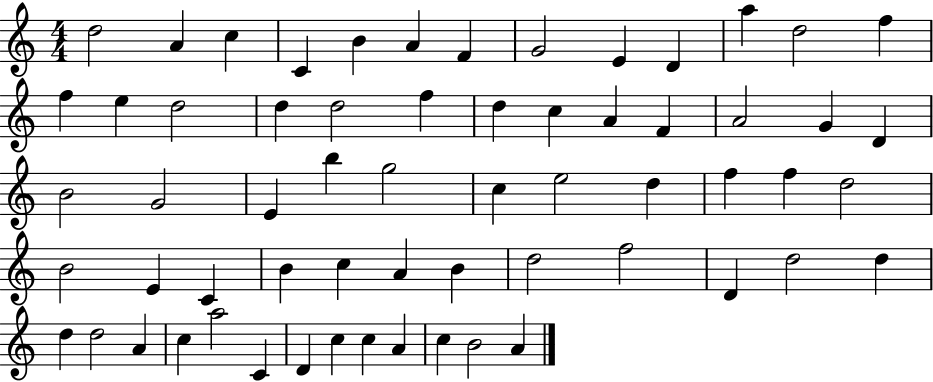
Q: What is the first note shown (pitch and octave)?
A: D5